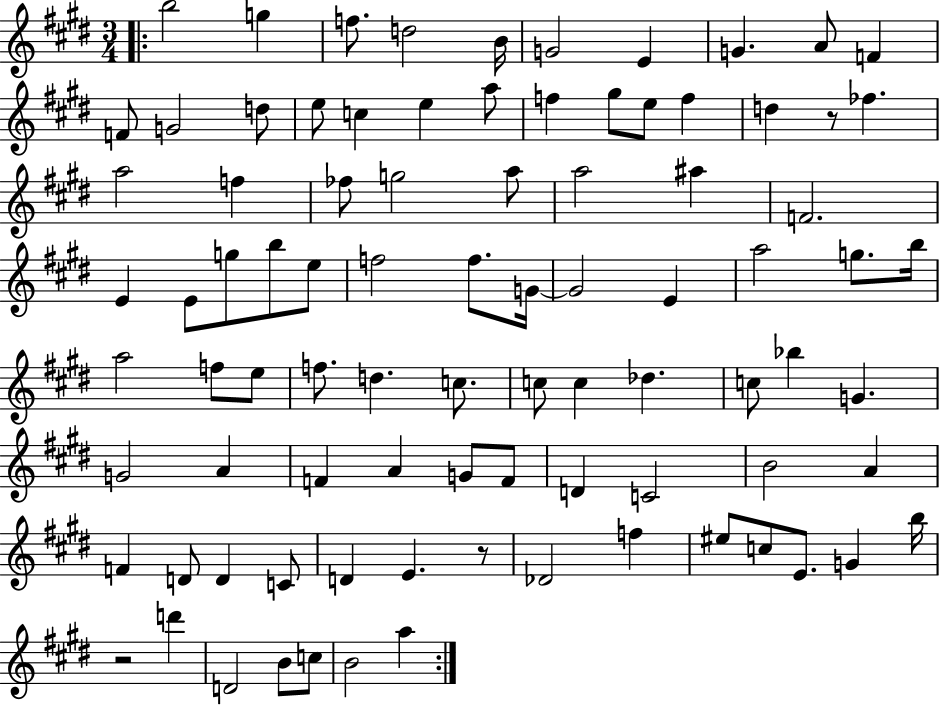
{
  \clef treble
  \numericTimeSignature
  \time 3/4
  \key e \major
  \repeat volta 2 { \bar ".|:" b''2 g''4 | f''8. d''2 b'16 | g'2 e'4 | g'4. a'8 f'4 | \break f'8 g'2 d''8 | e''8 c''4 e''4 a''8 | f''4 gis''8 e''8 f''4 | d''4 r8 fes''4. | \break a''2 f''4 | fes''8 g''2 a''8 | a''2 ais''4 | f'2. | \break e'4 e'8 g''8 b''8 e''8 | f''2 f''8. g'16~ | g'2 e'4 | a''2 g''8. b''16 | \break a''2 f''8 e''8 | f''8. d''4. c''8. | c''8 c''4 des''4. | c''8 bes''4 g'4. | \break g'2 a'4 | f'4 a'4 g'8 f'8 | d'4 c'2 | b'2 a'4 | \break f'4 d'8 d'4 c'8 | d'4 e'4. r8 | des'2 f''4 | eis''8 c''8 e'8. g'4 b''16 | \break r2 d'''4 | d'2 b'8 c''8 | b'2 a''4 | }
}